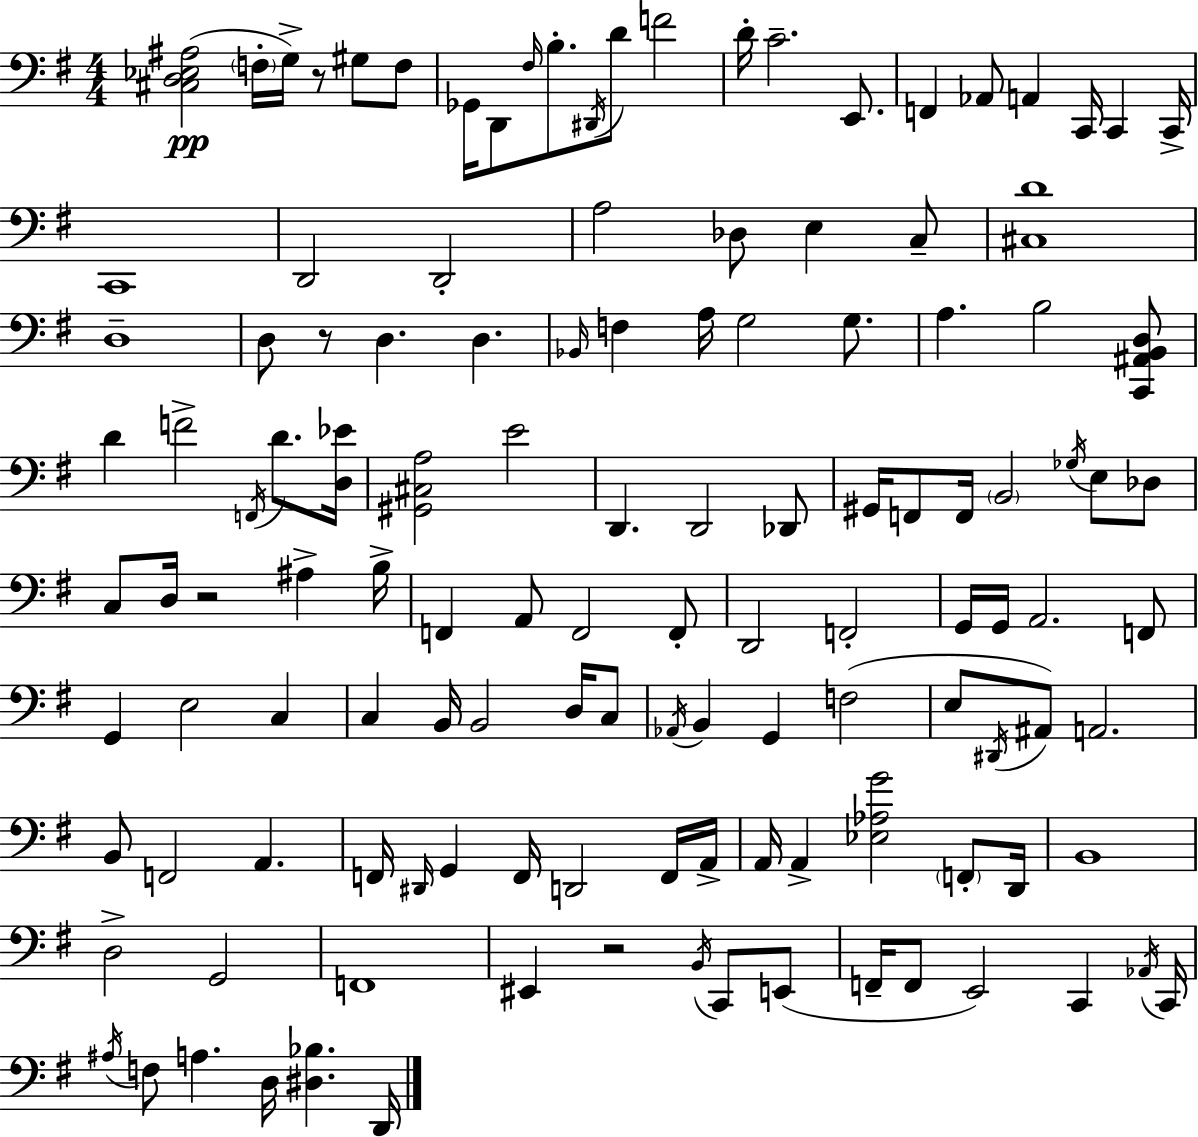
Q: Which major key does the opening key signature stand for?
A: G major